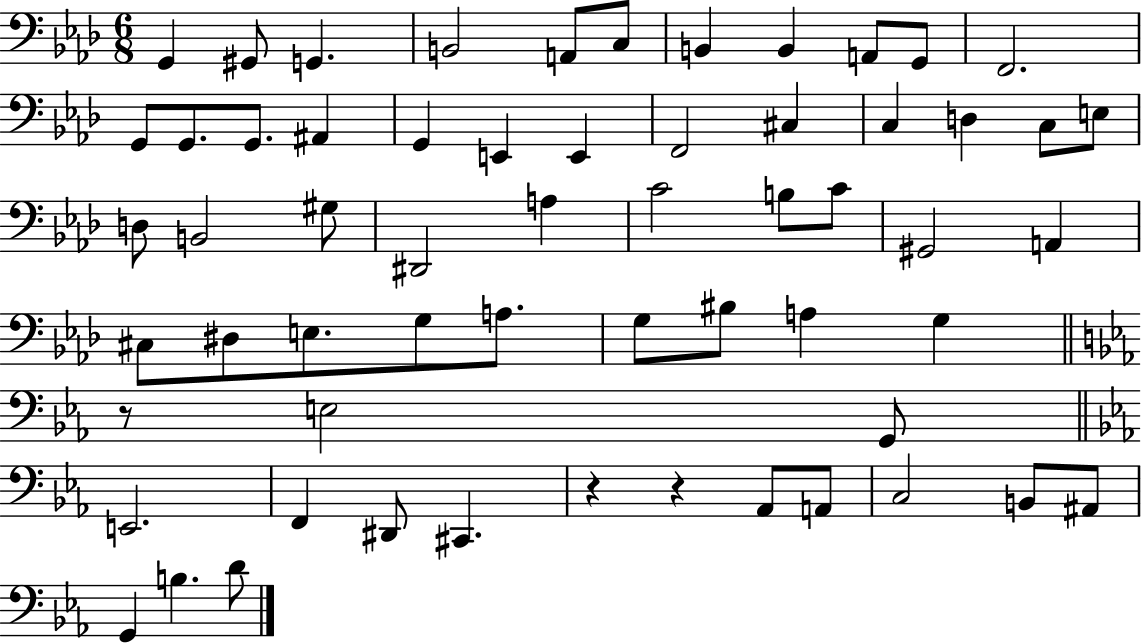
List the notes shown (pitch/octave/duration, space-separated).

G2/q G#2/e G2/q. B2/h A2/e C3/e B2/q B2/q A2/e G2/e F2/h. G2/e G2/e. G2/e. A#2/q G2/q E2/q E2/q F2/h C#3/q C3/q D3/q C3/e E3/e D3/e B2/h G#3/e D#2/h A3/q C4/h B3/e C4/e G#2/h A2/q C#3/e D#3/e E3/e. G3/e A3/e. G3/e B#3/e A3/q G3/q R/e E3/h G2/e E2/h. F2/q D#2/e C#2/q. R/q R/q Ab2/e A2/e C3/h B2/e A#2/e G2/q B3/q. D4/e